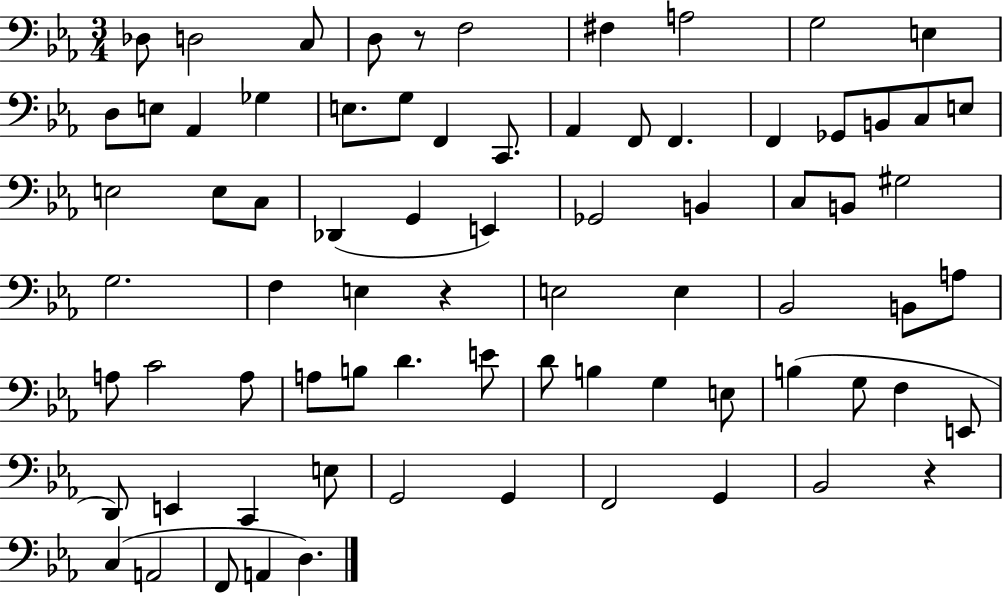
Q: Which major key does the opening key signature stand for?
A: Eb major